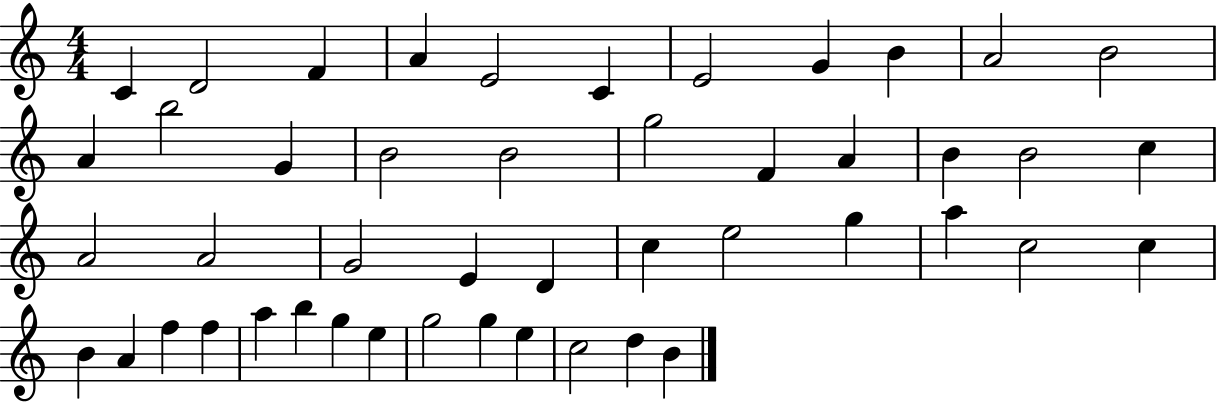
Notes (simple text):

C4/q D4/h F4/q A4/q E4/h C4/q E4/h G4/q B4/q A4/h B4/h A4/q B5/h G4/q B4/h B4/h G5/h F4/q A4/q B4/q B4/h C5/q A4/h A4/h G4/h E4/q D4/q C5/q E5/h G5/q A5/q C5/h C5/q B4/q A4/q F5/q F5/q A5/q B5/q G5/q E5/q G5/h G5/q E5/q C5/h D5/q B4/q